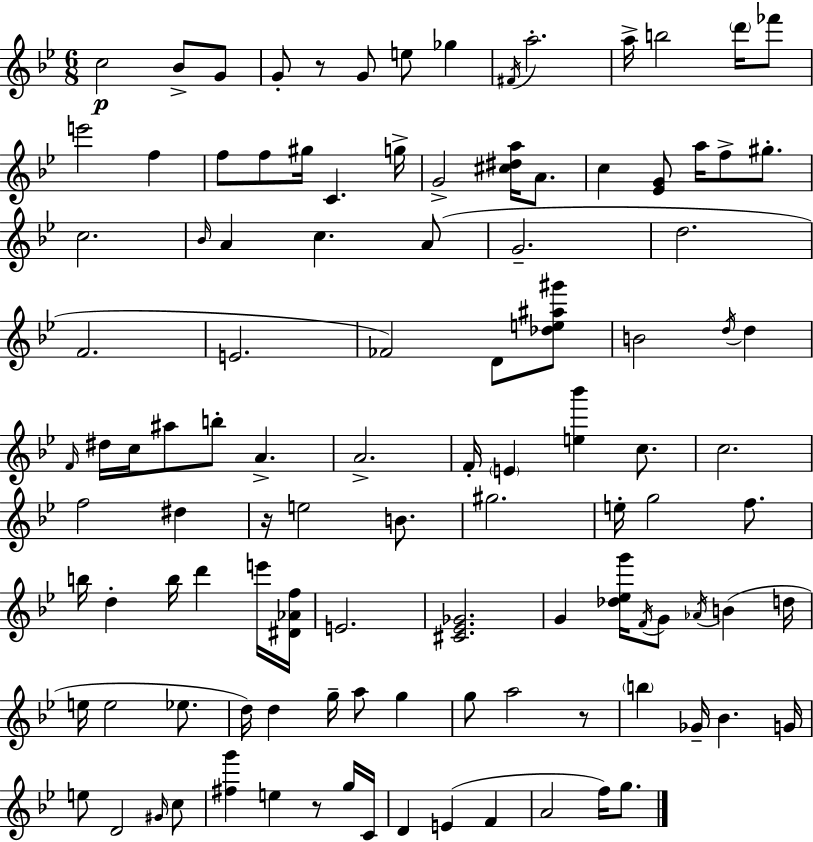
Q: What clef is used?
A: treble